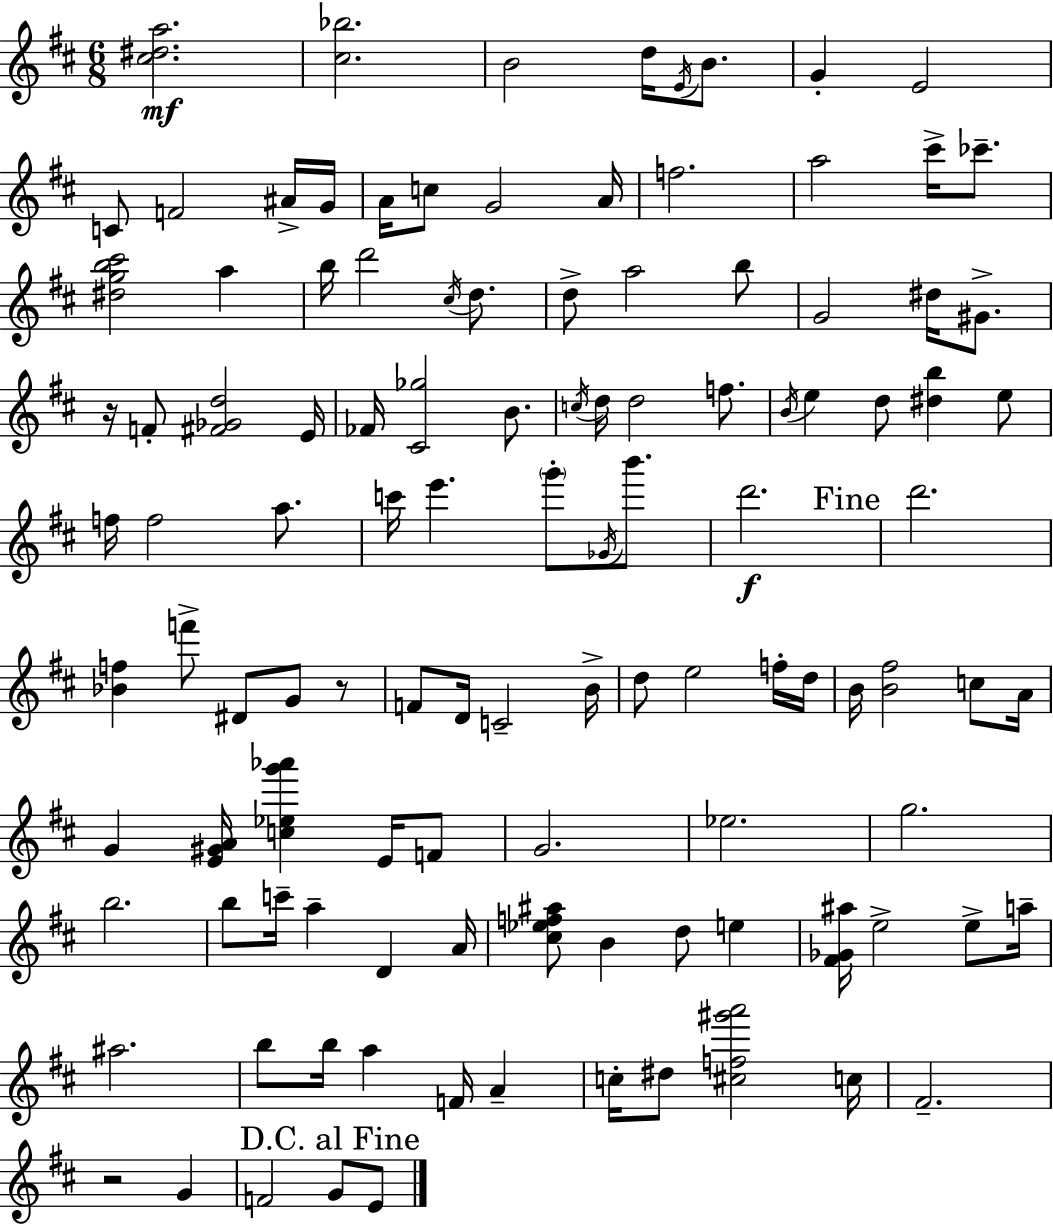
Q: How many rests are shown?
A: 3